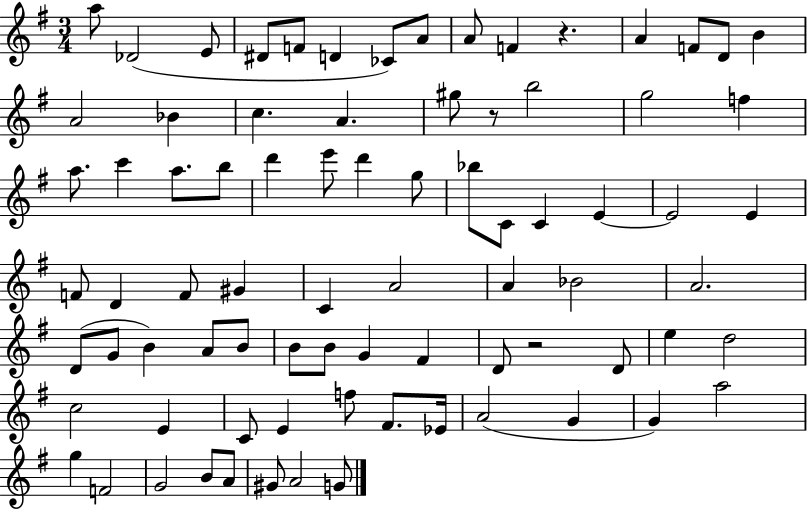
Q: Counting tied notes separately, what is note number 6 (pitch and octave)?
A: D4